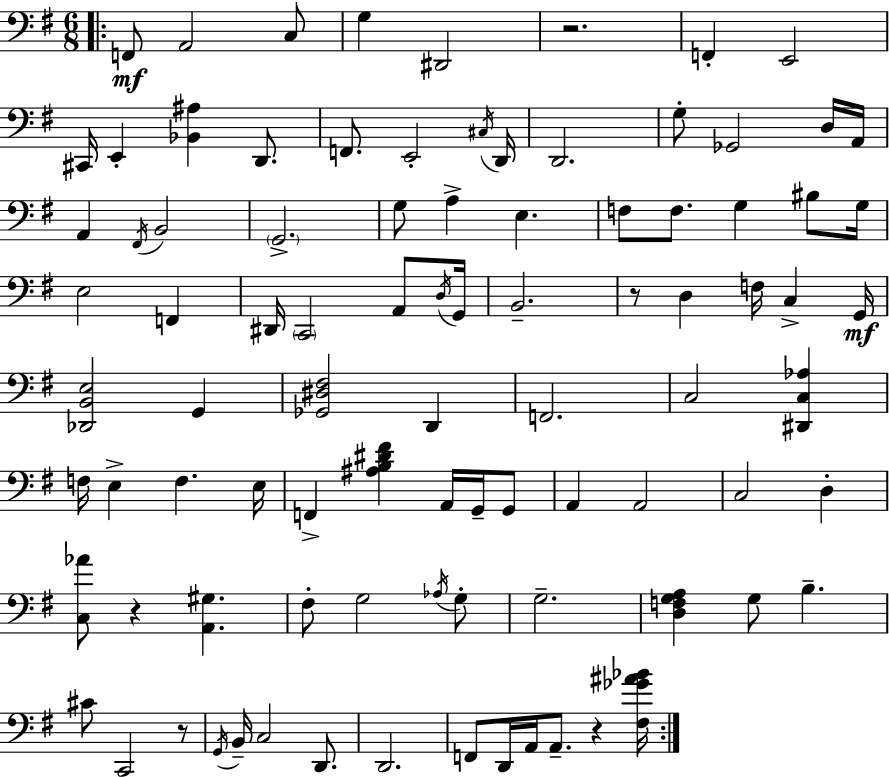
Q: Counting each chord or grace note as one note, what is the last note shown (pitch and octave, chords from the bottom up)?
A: [F#3,Gb4,A#4,Bb4]